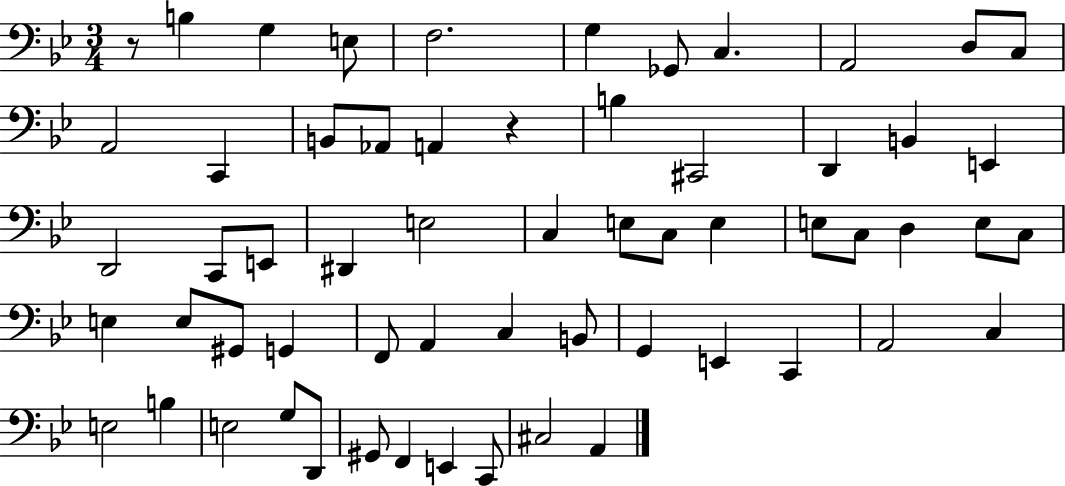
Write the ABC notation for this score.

X:1
T:
M:3/4
L:1/8
K:Bb clef=bass
z =B,2 G,2 =E, | F,6 | G,2 _G,, C,3 | A,,4 D, C, |
A,,4 C,,2 | =B,, _A,, =A,,2 z2 | =B,2 ^C,,4 | D,,2 =B,,2 =E,,2 |
D,,4 C,, =E,, | ^D,,2 =E,4 | C,2 =E, C, =E,2 | =E, C, D,2 =E, C, |
=E,2 =E, ^G,, =G,,2 | F,, A,,2 C,2 =B,, | G,,2 =E,,2 C,,2 | A,,4 C,2 |
=E,4 =B,2 | =E,4 G, D,, | ^G,, F,,2 =E,,2 C,, | ^C,4 A,,2 |]